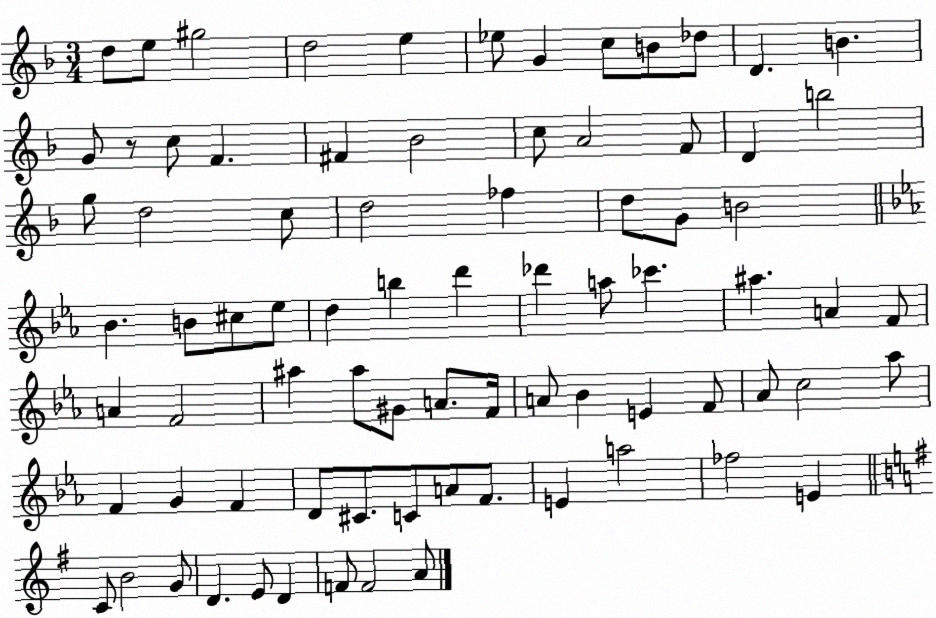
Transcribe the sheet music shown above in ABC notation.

X:1
T:
M:3/4
L:1/8
K:F
d e ^g4 | d4 e2 | _e G2 c =B _d | D3 =B3 |
G z c F3 | ^F2 B4 | c A4 F | D2 =b4 |
g d4 c | d4 _f2 | d G =B4 ||
K:Eb
B3 =B ^c e | d2 =b2 d'2 | _d'2 =a _c'3 | ^a3 =A2 F |
=A2 F4 | ^a2 ^a ^G =A3/2 F/2 | =A B2 =E2 F | A c4 a |
F2 G2 F2 | D ^C3/2 =C =A F3/2 | =E2 =a4 | _f4 =E2 ||
K:Em
C B4 G | D3 E D2 | =F =F4 A |]